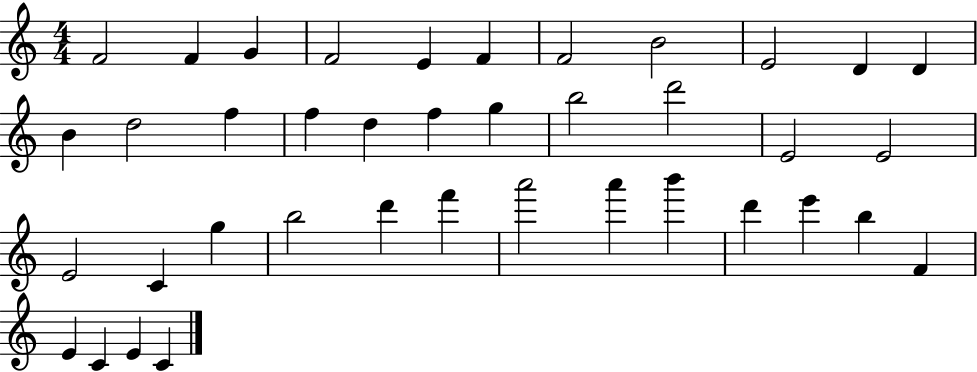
X:1
T:
M:4/4
L:1/8
K:C
F4 F2 G2 | F4 E2 F2 | F4 B4 | E4 D2 D2 |
B2 d4 f2 | f2 d2 f2 g2 | b4 d'4 | E4 E4 |
E4 C2 g2 | b4 d'2 f'2 | a'4 a'2 b'2 | d'2 e'2 b2 F2 |
E2 C2 E2 C2 |]